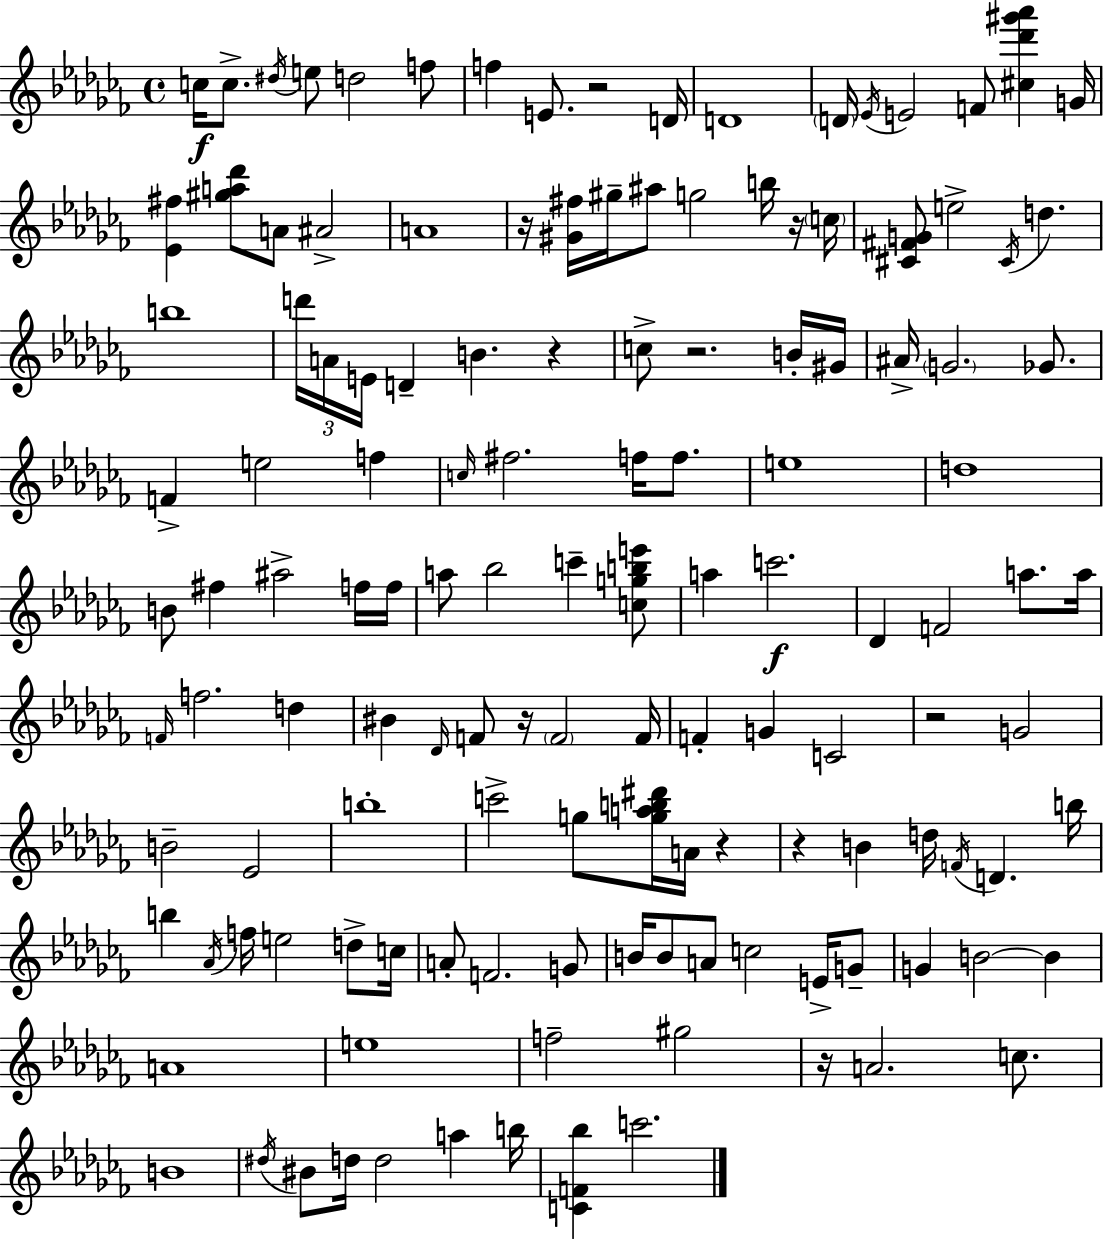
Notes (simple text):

C5/s C5/e. {D#5/s} E5/e D5/h F5/e F5/q E4/e. R/h D4/s D4/w D4/s {Eb4/s} E4/h F4/e [C#5,Db6,G#6,Ab6]/q G4/s [Eb4,F#5]/q [G#5,A5,Db6]/e A4/e A#4/h A4/w R/s [G#4,F#5]/s G#5/s A#5/e G5/h B5/s R/s C5/s [C#4,F#4,G4]/e E5/h {C#4/s} D5/q. B5/w 3(D6/s A4/s E4/s) D4/q B4/q. R/q C5/e R/h. B4/s G#4/s A#4/s G4/h. Gb4/e. F4/q E5/h F5/q {C5/s} F#5/h. F5/s F5/e. E5/w D5/w B4/e F#5/q A#5/h F5/s F5/s A5/e Bb5/h C6/q [C5,G5,B5,E6]/e A5/q C6/h. Db4/q F4/h A5/e. A5/s {F4/s} F5/h. D5/q B#4/q {Db4/s} F4/e R/s F4/h F4/s F4/q G4/q C4/h R/h G4/h B4/h Eb4/h B5/w C6/h G5/e [G5,A5,B5,D#6]/s A4/s R/q R/q B4/q D5/s {F4/s} D4/q. B5/s B5/q {Ab4/s} F5/s E5/h D5/e C5/s A4/e F4/h. G4/e B4/s B4/e A4/e C5/h E4/s G4/e G4/q B4/h B4/q A4/w E5/w F5/h G#5/h R/s A4/h. C5/e. B4/w {D#5/s} B#4/e D5/s D5/h A5/q B5/s [C4,F4,Bb5]/q C6/h.